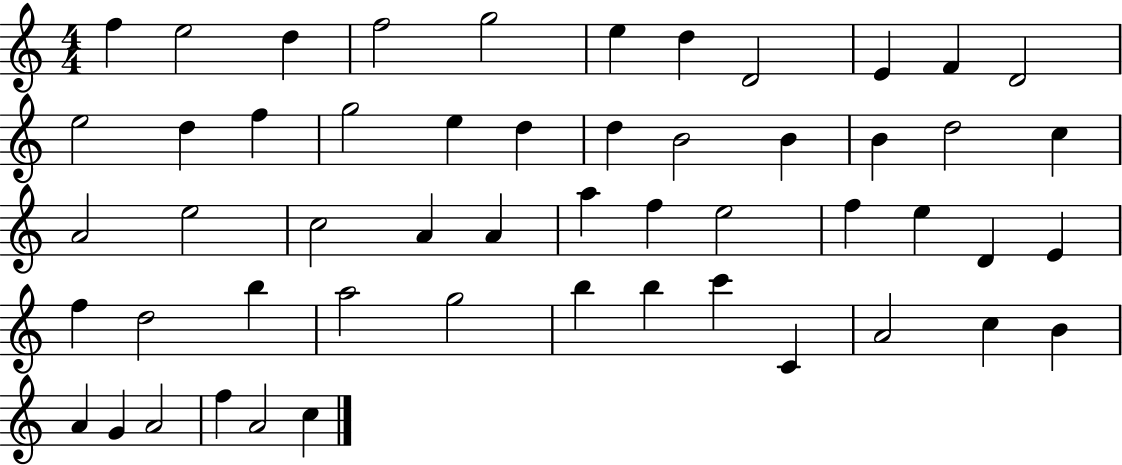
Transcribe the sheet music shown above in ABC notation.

X:1
T:
M:4/4
L:1/8
K:C
f2 e4 d2 | f4 g4 | e2 d2 D4 | E2 F2 D4 |
e4 d2 f2 | g4 e2 d2 | d2 B4 B2 | B2 d4 c2 |
A4 e4 | c4 A2 A2 | a2 f2 e4 | f2 e2 D2 E2 |
f2 d4 b2 | a4 g4 | b2 b2 c'2 C2 | A4 c2 B2 |
A2 G2 A4 | f2 A4 c2 |]